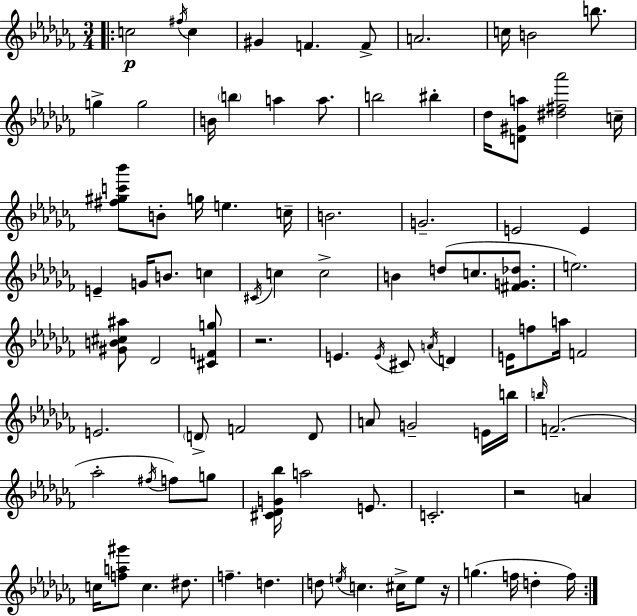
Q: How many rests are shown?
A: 3